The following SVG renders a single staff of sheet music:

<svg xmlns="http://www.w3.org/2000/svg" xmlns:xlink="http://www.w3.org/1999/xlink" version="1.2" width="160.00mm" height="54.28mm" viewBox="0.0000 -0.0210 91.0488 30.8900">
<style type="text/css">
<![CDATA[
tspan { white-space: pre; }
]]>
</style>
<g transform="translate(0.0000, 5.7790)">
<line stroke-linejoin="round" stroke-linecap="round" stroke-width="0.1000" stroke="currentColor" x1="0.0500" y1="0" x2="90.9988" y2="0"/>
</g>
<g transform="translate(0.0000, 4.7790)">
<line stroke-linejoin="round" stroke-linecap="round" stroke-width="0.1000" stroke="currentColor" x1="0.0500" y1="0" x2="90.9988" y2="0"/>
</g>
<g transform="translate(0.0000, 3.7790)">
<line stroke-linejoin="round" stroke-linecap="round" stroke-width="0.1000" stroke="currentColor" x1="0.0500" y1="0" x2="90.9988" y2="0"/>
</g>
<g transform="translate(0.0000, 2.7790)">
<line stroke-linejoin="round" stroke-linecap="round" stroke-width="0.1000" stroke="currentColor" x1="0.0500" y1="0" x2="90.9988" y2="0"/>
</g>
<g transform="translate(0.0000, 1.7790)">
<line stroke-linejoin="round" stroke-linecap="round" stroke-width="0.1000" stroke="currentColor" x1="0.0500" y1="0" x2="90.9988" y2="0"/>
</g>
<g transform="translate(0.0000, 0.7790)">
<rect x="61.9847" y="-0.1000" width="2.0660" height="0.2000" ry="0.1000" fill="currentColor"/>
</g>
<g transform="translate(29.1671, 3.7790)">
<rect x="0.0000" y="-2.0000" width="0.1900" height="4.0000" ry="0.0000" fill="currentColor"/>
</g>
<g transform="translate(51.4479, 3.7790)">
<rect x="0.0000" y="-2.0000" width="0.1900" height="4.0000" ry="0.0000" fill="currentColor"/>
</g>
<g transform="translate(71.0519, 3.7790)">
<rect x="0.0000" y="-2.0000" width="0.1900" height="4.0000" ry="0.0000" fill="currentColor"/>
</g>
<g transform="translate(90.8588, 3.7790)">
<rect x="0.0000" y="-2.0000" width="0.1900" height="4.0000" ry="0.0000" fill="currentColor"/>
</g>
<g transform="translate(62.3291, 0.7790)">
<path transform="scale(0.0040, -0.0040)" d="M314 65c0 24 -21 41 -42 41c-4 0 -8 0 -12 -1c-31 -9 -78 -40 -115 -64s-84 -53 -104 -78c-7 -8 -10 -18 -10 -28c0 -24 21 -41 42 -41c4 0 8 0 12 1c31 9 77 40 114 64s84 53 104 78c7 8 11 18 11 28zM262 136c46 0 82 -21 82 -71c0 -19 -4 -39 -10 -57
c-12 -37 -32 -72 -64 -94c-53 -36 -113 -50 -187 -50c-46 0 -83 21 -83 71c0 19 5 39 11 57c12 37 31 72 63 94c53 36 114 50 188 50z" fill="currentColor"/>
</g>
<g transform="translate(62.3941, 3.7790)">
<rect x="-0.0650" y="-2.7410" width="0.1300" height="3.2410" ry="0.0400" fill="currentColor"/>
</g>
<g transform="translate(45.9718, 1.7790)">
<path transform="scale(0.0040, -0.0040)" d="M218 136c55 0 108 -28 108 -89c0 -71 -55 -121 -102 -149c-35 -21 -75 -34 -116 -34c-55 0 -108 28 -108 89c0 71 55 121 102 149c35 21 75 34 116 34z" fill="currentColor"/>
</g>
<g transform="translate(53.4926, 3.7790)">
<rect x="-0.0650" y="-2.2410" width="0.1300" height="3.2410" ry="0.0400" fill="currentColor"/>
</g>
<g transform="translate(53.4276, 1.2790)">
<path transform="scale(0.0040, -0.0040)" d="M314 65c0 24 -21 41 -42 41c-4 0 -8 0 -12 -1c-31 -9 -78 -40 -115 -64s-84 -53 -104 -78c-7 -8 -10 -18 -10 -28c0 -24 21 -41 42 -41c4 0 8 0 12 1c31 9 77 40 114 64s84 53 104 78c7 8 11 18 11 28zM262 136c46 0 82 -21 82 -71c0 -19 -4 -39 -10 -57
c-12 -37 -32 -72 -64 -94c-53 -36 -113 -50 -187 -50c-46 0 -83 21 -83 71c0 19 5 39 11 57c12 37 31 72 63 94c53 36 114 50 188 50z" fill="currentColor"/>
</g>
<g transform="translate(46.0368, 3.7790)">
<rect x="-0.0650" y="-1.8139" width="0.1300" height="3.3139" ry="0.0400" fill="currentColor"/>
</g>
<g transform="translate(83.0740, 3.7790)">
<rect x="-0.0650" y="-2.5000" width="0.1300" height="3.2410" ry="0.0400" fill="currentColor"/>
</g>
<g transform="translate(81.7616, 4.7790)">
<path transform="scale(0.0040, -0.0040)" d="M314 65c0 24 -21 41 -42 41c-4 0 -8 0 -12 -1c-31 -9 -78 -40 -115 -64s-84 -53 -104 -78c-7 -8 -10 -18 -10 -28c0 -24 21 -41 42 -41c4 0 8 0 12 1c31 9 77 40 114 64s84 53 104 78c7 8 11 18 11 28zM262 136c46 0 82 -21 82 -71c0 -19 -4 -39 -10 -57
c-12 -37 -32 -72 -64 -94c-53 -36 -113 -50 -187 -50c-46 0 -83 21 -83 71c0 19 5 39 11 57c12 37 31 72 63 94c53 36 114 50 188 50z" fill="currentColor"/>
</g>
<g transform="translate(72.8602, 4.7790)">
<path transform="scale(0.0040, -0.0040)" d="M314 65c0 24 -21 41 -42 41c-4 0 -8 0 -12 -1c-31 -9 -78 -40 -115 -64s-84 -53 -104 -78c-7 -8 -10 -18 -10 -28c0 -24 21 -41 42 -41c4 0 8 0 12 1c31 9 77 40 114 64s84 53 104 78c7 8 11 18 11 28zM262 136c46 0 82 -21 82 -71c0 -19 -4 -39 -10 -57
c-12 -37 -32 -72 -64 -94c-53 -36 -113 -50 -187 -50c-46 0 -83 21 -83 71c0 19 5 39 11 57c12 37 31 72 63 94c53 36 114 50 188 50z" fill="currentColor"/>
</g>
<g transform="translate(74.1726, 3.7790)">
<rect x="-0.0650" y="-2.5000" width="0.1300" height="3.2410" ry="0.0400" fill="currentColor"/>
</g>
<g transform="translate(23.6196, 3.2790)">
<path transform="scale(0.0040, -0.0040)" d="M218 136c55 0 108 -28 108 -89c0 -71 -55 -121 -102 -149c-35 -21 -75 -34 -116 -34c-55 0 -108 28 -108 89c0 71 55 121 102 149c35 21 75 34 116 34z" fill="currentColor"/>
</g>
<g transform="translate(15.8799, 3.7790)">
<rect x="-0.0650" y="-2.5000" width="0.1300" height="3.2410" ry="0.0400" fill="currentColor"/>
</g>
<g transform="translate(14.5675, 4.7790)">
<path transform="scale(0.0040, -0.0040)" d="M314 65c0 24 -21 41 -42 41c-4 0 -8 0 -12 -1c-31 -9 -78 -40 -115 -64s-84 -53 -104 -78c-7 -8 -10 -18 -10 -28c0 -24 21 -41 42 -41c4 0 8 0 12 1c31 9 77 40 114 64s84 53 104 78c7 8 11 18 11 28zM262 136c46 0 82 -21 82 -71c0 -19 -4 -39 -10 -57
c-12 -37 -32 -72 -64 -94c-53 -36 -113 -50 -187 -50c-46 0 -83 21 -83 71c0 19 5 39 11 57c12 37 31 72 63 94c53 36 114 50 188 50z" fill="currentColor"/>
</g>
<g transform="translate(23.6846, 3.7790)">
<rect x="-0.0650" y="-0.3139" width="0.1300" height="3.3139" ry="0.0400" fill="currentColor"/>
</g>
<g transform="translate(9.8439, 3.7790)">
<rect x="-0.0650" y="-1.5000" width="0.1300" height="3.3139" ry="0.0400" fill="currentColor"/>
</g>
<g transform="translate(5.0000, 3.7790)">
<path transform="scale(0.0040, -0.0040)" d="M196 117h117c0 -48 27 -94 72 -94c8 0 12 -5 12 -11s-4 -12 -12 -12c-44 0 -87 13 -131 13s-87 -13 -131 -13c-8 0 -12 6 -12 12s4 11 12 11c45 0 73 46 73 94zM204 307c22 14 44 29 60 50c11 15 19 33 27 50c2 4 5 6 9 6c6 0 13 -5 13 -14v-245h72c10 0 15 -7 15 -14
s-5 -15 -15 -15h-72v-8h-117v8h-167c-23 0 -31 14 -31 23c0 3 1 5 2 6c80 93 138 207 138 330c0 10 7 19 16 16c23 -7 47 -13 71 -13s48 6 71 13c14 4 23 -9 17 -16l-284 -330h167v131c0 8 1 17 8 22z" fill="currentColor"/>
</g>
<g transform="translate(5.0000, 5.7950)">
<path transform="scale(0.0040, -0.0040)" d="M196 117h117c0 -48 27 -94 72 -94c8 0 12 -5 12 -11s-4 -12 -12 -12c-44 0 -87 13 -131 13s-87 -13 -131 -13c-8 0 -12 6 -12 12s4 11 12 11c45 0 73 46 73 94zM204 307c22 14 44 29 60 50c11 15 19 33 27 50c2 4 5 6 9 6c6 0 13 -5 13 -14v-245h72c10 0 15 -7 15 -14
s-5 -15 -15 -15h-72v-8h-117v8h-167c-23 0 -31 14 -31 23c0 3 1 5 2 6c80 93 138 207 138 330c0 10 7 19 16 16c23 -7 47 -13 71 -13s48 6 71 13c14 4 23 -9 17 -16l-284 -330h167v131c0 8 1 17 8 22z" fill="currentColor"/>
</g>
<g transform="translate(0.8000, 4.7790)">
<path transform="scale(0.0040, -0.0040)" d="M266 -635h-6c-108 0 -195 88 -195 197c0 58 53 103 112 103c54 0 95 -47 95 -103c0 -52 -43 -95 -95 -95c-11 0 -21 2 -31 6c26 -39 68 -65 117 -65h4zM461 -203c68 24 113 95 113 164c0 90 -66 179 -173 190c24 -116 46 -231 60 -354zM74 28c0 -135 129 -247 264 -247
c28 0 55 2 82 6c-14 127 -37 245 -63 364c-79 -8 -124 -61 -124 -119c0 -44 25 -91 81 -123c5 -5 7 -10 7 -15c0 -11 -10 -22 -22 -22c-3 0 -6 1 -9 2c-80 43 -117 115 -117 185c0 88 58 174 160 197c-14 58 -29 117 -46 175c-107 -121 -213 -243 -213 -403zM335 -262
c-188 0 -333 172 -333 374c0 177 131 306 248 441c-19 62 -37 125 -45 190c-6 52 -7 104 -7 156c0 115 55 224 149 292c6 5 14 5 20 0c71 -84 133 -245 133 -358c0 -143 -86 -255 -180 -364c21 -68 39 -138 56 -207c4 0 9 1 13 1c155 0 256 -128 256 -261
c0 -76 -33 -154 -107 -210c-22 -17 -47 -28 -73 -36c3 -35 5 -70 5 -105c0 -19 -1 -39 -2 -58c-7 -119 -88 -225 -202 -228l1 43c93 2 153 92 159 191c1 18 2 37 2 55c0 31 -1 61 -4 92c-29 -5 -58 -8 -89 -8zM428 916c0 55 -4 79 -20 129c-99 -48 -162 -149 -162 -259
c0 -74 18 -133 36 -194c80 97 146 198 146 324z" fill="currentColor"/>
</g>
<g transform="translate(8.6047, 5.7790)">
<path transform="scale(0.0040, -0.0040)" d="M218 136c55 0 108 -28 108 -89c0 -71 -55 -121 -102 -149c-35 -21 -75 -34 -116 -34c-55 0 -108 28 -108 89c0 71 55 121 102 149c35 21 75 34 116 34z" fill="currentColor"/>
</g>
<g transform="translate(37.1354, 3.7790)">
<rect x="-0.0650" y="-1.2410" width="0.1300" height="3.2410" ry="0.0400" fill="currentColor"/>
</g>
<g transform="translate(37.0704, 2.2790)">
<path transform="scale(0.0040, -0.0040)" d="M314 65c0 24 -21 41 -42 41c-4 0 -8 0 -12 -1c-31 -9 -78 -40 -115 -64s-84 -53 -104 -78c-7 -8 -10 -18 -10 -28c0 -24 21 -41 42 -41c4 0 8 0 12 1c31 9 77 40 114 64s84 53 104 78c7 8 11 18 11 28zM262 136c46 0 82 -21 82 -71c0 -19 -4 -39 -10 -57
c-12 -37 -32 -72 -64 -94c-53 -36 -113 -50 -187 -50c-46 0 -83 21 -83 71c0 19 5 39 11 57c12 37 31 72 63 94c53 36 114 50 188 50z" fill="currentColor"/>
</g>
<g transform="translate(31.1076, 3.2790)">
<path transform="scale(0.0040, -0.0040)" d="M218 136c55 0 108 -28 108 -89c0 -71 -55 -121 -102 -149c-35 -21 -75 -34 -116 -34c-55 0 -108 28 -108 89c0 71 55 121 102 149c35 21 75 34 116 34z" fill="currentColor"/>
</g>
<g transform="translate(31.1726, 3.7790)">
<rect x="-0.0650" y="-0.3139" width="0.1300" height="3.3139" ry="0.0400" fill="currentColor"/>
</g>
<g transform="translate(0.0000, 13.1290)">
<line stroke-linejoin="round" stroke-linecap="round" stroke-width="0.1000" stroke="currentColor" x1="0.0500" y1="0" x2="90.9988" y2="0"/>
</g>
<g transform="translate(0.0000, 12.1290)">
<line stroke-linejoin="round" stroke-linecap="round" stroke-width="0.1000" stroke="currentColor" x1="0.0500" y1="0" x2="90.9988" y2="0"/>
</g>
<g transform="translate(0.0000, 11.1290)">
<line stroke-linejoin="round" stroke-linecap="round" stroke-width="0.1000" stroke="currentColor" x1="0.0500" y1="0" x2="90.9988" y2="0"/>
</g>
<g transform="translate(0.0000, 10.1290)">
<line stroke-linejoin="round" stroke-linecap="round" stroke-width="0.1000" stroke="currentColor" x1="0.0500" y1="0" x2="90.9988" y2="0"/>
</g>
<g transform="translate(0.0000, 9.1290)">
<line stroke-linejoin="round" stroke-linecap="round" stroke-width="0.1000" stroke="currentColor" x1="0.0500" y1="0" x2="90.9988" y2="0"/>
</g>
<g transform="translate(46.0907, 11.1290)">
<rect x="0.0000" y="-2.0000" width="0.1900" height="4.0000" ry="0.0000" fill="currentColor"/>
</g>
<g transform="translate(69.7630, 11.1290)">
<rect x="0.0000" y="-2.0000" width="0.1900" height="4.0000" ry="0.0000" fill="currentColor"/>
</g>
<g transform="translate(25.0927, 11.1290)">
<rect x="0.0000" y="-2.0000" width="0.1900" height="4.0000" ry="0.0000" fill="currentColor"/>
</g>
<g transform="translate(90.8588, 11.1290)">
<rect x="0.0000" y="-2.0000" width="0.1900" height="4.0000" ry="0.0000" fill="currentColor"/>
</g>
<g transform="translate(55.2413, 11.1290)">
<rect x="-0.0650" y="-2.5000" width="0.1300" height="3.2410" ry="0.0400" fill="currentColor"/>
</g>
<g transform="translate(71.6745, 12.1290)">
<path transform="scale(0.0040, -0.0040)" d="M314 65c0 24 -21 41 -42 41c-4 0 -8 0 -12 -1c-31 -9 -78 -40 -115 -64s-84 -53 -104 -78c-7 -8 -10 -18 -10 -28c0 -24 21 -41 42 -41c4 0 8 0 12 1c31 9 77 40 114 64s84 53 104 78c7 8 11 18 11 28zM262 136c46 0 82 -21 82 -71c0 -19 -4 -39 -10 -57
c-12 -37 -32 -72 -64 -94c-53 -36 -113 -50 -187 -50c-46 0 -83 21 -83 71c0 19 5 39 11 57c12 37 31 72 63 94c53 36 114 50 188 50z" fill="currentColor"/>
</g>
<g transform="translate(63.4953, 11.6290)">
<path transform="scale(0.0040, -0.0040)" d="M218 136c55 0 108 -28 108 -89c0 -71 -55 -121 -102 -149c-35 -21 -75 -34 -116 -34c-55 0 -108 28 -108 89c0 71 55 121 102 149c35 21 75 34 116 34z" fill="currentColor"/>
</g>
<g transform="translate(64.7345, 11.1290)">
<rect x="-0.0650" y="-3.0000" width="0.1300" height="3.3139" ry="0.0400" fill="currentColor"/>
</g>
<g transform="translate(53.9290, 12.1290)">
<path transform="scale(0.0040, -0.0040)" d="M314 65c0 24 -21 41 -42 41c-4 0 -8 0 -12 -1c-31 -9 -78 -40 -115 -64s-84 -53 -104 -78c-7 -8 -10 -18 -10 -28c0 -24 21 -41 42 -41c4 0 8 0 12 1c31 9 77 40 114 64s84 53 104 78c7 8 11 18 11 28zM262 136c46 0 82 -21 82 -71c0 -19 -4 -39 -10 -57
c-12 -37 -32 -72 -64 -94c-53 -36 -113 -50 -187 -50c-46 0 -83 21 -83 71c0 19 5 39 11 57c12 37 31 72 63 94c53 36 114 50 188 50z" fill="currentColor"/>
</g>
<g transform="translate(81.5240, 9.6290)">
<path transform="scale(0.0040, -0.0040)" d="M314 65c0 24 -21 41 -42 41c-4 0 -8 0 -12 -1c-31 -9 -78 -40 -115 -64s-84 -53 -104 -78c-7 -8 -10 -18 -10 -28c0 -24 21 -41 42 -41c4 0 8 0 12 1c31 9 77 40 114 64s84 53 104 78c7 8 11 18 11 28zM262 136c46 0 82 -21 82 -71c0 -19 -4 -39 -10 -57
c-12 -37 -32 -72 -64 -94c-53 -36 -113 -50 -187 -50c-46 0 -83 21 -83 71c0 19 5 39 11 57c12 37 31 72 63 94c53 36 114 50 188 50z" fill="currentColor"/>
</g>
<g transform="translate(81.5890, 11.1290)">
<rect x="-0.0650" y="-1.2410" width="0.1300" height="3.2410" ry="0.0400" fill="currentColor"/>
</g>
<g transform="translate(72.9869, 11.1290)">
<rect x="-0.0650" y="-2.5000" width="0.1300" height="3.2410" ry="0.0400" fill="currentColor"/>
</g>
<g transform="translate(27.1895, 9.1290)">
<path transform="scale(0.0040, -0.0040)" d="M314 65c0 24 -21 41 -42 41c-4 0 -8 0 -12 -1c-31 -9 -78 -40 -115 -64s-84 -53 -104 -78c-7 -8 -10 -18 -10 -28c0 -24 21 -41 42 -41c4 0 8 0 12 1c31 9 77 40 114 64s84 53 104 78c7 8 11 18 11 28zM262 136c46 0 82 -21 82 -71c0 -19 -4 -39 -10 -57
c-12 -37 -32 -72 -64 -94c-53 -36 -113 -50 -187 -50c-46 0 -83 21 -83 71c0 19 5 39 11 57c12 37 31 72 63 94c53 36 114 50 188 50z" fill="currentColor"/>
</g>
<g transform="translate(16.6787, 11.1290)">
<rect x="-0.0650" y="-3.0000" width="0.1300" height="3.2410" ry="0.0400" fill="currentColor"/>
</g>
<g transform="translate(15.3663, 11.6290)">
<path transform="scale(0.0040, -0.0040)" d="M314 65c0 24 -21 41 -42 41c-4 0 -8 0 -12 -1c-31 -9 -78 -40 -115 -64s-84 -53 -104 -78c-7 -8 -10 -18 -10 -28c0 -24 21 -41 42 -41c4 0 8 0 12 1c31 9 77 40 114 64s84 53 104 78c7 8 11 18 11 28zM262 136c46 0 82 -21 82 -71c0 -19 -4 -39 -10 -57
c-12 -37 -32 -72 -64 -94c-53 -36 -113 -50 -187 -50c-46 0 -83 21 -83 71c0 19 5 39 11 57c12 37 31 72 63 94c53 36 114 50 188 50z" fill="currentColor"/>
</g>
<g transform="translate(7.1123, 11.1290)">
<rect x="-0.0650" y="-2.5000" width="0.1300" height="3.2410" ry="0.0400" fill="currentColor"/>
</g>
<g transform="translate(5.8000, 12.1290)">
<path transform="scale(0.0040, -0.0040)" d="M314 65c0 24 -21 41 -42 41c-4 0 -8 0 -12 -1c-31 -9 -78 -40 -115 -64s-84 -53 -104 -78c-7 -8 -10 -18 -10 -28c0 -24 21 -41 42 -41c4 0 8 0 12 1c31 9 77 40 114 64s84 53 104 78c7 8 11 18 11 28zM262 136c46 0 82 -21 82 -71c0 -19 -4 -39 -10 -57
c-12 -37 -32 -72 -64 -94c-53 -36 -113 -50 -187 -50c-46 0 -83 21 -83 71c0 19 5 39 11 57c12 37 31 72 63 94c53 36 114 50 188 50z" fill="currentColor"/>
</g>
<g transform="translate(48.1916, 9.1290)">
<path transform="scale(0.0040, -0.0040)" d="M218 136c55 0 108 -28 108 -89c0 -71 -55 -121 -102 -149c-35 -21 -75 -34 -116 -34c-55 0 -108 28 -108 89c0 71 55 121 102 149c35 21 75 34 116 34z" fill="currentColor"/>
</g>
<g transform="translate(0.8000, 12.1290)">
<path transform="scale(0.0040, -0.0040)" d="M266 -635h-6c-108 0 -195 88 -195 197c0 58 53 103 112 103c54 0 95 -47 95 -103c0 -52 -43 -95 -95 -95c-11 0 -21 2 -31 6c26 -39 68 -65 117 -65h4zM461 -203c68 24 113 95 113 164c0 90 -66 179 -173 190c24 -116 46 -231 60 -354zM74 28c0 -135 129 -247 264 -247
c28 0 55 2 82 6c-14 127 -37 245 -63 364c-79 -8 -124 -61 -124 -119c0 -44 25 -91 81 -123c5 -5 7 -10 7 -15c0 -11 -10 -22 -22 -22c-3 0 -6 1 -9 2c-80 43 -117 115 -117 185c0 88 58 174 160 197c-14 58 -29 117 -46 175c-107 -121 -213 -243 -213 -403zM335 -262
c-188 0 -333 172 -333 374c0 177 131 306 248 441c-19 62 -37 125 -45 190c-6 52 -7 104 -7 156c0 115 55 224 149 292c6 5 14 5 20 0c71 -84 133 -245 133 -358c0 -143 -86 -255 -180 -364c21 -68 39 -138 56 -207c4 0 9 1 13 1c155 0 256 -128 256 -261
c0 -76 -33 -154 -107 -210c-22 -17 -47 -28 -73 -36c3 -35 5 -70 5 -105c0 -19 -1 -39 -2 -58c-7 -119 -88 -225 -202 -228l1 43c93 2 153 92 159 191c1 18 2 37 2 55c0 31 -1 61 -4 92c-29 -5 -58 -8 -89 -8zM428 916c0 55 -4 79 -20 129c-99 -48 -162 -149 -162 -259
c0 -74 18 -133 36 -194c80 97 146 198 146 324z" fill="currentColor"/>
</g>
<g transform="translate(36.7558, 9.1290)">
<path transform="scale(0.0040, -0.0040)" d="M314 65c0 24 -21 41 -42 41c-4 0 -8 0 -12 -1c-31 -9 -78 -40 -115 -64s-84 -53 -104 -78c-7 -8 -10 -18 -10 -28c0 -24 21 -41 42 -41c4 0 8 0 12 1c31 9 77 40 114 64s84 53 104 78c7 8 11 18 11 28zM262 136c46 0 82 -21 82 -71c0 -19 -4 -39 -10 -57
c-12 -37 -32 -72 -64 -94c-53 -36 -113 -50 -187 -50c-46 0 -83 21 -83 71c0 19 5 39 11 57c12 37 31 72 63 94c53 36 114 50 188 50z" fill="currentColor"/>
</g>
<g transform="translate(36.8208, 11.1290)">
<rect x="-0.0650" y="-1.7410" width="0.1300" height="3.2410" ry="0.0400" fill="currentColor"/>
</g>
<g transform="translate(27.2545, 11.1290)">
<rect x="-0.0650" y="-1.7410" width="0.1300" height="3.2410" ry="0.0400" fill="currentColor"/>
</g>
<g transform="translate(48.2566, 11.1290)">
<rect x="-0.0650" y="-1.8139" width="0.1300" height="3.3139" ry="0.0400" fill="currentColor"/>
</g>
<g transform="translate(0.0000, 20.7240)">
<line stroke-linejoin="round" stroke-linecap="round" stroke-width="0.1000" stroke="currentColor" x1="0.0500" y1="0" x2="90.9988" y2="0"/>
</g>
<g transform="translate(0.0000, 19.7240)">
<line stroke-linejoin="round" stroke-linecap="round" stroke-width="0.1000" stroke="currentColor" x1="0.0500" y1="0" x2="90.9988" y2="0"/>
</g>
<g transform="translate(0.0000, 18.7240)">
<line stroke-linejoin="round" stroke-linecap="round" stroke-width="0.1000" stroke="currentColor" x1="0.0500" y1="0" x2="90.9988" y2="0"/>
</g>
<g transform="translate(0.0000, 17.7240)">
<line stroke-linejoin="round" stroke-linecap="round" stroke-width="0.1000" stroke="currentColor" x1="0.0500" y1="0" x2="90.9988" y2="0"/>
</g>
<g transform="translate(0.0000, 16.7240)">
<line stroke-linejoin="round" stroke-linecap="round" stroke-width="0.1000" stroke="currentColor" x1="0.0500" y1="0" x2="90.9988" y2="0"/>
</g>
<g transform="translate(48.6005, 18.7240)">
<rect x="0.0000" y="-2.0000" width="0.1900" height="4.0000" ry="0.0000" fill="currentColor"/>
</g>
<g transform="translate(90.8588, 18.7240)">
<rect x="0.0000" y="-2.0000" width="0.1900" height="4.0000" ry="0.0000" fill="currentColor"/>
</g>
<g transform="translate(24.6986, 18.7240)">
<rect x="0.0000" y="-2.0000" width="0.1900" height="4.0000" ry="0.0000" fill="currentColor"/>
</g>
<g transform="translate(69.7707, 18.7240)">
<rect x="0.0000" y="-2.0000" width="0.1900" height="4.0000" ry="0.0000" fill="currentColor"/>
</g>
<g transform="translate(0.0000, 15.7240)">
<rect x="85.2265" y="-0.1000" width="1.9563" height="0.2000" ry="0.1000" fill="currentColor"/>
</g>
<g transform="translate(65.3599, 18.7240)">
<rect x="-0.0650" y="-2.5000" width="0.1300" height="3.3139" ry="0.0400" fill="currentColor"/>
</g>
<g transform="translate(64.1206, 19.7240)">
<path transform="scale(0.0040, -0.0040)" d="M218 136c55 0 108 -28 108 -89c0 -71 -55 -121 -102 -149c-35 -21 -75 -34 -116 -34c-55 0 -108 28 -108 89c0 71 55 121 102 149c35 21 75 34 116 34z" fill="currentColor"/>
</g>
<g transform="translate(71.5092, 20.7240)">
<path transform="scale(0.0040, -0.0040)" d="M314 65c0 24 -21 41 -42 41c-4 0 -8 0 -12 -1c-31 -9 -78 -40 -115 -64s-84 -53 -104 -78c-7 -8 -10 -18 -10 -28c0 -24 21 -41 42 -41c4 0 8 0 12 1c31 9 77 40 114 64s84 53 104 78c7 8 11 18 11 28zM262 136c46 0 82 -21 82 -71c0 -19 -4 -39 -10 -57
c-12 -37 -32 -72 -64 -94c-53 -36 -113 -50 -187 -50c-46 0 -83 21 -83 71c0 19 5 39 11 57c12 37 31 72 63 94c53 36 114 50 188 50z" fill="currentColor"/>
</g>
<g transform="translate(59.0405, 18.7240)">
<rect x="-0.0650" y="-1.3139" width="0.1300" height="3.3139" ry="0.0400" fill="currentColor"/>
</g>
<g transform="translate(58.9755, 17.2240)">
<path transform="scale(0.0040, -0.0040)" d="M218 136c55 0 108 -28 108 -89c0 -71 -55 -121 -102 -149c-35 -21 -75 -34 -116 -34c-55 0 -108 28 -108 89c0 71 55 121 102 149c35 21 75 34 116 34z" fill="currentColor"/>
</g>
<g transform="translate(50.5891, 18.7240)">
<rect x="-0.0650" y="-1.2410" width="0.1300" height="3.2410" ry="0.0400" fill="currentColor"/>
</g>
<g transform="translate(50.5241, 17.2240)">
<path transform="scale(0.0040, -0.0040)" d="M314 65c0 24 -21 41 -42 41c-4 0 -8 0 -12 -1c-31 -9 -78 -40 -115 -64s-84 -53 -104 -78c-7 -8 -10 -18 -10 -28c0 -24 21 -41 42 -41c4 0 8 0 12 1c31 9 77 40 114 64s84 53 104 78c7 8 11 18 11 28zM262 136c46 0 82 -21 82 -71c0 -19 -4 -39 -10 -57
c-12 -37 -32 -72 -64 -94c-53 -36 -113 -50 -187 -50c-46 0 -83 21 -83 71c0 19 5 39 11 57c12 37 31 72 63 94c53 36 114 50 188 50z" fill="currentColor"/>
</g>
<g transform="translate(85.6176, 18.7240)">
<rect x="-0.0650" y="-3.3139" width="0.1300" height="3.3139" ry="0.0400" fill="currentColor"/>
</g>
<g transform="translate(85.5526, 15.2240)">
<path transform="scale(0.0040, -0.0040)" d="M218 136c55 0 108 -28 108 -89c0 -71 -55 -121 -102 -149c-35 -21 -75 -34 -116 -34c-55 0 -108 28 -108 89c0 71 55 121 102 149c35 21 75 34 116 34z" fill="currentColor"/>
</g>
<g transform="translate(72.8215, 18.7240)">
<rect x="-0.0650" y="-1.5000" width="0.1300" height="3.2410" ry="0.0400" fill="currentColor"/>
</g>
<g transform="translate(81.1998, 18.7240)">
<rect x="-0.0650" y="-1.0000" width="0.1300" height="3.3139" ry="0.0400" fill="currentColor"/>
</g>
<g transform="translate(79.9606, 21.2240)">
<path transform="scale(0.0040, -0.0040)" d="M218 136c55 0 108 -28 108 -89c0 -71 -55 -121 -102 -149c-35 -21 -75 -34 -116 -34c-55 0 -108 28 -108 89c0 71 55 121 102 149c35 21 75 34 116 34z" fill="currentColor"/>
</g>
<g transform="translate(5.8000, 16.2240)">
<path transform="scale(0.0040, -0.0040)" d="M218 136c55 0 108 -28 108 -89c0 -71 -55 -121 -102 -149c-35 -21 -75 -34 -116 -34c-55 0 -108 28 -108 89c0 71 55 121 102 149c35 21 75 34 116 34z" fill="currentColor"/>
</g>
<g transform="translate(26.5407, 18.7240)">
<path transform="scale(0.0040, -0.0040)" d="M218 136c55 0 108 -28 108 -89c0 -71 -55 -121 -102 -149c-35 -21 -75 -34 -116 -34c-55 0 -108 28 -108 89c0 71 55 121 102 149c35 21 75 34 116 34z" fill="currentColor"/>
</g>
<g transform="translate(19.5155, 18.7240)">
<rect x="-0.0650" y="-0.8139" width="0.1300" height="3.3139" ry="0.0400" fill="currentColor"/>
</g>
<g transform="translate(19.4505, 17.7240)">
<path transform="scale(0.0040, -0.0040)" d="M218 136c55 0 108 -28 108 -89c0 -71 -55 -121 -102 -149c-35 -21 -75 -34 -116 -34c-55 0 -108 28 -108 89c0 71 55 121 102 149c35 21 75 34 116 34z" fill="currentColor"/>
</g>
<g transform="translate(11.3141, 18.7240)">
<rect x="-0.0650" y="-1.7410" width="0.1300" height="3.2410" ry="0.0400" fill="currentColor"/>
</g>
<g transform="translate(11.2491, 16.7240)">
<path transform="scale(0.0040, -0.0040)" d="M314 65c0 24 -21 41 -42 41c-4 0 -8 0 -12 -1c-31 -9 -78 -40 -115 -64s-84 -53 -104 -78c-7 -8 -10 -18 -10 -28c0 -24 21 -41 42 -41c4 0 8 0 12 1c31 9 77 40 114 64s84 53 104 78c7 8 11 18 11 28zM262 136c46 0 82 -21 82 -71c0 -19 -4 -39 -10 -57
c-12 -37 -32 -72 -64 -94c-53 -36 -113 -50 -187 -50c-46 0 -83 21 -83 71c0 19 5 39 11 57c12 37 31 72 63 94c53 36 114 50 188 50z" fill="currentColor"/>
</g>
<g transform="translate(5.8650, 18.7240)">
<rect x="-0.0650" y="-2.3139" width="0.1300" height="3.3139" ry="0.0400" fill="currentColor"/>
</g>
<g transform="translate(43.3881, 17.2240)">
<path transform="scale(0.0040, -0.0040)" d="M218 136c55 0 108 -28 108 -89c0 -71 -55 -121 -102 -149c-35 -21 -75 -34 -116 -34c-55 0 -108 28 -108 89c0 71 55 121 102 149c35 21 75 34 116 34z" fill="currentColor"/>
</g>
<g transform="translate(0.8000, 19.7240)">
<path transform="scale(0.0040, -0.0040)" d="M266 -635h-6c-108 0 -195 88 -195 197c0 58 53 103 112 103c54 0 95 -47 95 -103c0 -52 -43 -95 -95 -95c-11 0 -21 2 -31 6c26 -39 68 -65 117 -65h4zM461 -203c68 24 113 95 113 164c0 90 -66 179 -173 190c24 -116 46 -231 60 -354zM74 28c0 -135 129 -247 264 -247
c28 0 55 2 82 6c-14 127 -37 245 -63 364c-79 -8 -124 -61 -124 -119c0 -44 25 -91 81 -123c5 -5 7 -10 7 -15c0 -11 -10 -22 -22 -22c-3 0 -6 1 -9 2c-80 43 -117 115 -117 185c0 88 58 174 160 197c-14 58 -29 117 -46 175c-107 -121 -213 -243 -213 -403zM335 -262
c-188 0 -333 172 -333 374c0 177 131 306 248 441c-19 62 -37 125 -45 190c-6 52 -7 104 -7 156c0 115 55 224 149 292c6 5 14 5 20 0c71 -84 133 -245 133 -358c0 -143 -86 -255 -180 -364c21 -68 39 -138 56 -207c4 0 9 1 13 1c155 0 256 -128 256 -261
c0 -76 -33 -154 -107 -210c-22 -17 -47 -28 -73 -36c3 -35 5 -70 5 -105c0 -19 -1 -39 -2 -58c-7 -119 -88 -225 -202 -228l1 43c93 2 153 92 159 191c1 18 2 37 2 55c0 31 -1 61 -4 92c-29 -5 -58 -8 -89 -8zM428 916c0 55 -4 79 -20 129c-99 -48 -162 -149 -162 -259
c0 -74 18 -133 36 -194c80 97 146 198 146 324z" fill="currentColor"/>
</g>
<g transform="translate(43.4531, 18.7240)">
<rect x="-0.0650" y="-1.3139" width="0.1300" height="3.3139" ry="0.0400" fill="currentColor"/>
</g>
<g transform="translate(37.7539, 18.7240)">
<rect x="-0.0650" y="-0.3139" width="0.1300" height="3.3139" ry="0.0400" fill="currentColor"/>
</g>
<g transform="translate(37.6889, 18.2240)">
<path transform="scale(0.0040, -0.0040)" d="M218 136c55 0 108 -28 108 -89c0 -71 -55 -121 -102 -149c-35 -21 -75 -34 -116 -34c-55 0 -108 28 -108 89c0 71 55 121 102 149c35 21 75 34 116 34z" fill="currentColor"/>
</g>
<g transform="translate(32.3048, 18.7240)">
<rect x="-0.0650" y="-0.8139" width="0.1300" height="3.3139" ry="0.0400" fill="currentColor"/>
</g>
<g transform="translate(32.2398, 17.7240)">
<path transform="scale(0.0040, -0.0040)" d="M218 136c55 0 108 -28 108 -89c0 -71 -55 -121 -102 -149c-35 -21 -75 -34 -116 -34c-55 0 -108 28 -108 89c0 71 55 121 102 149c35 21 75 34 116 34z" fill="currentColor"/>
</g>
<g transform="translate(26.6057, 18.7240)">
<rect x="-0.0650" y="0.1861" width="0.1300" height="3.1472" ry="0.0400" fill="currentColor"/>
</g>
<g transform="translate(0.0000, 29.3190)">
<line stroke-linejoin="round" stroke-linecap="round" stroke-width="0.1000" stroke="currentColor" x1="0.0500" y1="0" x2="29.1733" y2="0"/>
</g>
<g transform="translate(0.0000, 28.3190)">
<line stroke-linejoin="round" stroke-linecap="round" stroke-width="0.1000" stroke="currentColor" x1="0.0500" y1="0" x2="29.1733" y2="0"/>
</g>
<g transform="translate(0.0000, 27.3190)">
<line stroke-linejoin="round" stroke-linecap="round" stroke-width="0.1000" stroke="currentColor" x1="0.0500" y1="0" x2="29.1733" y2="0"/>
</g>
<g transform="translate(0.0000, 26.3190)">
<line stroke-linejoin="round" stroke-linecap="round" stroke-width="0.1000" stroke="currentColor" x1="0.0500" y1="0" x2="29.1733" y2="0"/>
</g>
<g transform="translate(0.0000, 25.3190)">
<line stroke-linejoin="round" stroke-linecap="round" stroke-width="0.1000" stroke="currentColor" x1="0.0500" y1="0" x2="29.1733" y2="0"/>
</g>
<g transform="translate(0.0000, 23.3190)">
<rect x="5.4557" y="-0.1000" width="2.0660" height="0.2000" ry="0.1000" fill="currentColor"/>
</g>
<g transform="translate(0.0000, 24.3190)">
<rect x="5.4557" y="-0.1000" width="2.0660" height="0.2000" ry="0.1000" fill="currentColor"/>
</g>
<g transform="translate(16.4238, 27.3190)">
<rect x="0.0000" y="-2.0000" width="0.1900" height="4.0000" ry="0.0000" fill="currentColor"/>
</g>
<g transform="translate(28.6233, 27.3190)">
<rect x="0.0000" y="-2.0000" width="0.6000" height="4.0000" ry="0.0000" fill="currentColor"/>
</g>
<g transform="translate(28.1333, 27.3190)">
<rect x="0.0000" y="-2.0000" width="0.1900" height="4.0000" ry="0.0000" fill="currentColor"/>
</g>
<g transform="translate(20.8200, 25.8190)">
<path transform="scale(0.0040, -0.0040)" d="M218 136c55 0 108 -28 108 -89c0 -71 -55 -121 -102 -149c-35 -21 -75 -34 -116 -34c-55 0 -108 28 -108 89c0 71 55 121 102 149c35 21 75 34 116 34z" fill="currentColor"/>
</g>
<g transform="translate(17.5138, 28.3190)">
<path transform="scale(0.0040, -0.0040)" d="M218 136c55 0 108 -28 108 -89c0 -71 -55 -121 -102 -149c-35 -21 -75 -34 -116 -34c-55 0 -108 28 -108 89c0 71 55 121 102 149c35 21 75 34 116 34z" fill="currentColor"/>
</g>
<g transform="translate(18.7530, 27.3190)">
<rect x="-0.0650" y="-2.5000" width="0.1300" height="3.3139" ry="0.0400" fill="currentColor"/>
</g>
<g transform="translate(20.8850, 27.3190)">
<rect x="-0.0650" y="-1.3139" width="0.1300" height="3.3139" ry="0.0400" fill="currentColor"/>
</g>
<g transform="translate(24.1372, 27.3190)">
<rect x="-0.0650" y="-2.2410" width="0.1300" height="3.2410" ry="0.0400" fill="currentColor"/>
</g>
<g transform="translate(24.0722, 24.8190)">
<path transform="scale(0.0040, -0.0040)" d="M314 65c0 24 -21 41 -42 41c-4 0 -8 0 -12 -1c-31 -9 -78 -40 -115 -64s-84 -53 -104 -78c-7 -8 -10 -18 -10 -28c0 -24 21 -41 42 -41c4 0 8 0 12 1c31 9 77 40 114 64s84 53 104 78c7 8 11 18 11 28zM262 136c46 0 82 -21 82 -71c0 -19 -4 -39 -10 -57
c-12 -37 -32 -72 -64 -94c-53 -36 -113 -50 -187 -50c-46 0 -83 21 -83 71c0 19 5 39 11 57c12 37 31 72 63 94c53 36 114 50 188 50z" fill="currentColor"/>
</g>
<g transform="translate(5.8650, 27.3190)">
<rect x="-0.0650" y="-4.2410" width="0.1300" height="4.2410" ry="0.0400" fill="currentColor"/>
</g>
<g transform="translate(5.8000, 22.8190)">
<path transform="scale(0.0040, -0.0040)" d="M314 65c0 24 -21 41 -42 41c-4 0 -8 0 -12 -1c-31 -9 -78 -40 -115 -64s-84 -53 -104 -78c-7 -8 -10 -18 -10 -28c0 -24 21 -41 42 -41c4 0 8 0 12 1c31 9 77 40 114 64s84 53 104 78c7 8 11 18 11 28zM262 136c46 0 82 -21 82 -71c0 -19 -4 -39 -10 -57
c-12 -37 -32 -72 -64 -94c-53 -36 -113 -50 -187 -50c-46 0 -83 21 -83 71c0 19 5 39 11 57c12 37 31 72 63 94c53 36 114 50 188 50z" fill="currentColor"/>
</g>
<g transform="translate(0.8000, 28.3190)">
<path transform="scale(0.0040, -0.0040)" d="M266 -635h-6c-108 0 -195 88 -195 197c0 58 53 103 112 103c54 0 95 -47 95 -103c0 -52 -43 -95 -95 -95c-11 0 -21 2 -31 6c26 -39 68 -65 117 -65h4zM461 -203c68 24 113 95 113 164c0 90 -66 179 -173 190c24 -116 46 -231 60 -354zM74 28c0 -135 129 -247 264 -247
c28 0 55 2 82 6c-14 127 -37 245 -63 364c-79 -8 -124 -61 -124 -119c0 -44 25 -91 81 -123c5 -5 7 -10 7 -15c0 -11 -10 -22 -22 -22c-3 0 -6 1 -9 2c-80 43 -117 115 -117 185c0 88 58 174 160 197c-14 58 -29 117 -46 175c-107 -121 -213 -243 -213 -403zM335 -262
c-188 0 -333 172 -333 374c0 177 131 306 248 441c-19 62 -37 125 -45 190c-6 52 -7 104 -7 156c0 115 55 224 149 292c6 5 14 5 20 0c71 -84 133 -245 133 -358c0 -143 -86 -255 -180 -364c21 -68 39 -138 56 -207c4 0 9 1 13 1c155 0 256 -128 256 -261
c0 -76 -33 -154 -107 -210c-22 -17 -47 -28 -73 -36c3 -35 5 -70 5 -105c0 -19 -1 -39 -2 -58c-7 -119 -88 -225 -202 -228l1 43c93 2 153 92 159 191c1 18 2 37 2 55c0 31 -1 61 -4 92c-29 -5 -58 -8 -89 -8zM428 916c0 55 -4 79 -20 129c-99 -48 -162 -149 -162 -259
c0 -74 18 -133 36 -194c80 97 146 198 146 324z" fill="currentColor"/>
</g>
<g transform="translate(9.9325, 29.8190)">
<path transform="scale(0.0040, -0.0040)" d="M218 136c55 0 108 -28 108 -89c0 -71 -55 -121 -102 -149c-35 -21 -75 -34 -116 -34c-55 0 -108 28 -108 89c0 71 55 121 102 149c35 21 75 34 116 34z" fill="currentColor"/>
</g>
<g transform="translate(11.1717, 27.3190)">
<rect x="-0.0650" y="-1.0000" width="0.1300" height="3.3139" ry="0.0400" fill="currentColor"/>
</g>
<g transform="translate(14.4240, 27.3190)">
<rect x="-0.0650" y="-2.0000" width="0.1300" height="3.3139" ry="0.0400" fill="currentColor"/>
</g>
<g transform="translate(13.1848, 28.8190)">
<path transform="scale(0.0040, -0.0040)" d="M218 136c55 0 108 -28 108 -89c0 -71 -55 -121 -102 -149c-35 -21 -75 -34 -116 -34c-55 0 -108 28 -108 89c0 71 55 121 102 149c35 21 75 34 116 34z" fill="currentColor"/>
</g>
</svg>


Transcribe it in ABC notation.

X:1
T:
M:4/4
L:1/8
K:C
E2 G4 c2 | c2 e4 f2 | g4 a4 | G4 G4 |
G4 A4 | f4 f4 | f2 G4 A2 | G4 e4 |
g2 f4 d2 | B2 d2 c2 e2 | e4 e2 G2 | E4 D2 b2 |
d'4 D2 F2 | G2 e2 g4 |]